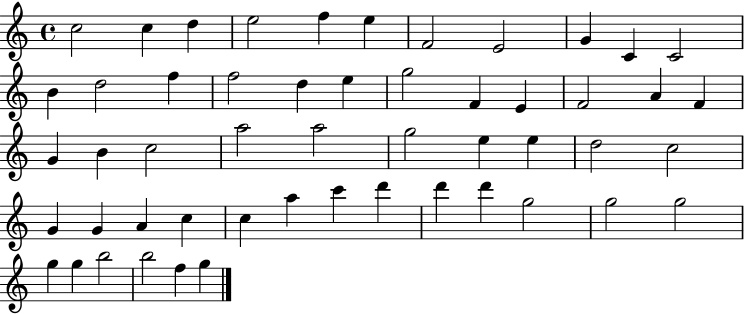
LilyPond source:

{
  \clef treble
  \time 4/4
  \defaultTimeSignature
  \key c \major
  c''2 c''4 d''4 | e''2 f''4 e''4 | f'2 e'2 | g'4 c'4 c'2 | \break b'4 d''2 f''4 | f''2 d''4 e''4 | g''2 f'4 e'4 | f'2 a'4 f'4 | \break g'4 b'4 c''2 | a''2 a''2 | g''2 e''4 e''4 | d''2 c''2 | \break g'4 g'4 a'4 c''4 | c''4 a''4 c'''4 d'''4 | d'''4 d'''4 g''2 | g''2 g''2 | \break g''4 g''4 b''2 | b''2 f''4 g''4 | \bar "|."
}